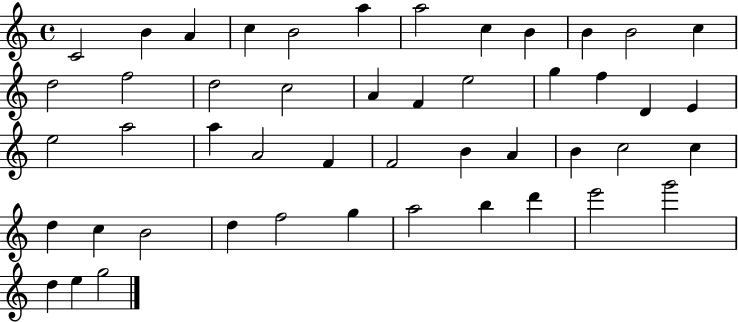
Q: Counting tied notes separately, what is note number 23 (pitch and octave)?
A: E4